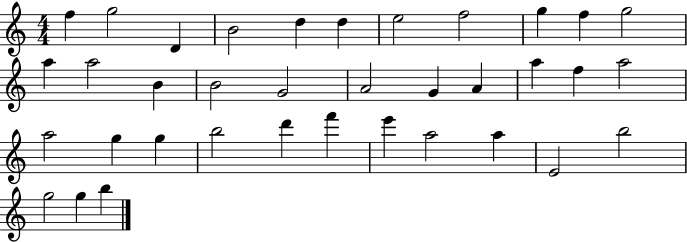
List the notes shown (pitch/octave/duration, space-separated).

F5/q G5/h D4/q B4/h D5/q D5/q E5/h F5/h G5/q F5/q G5/h A5/q A5/h B4/q B4/h G4/h A4/h G4/q A4/q A5/q F5/q A5/h A5/h G5/q G5/q B5/h D6/q F6/q E6/q A5/h A5/q E4/h B5/h G5/h G5/q B5/q